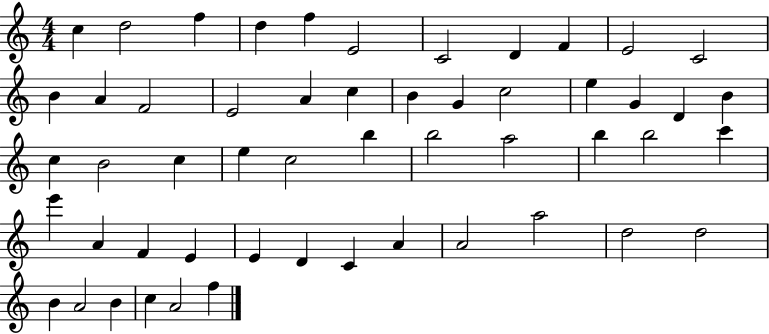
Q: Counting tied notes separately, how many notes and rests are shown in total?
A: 53